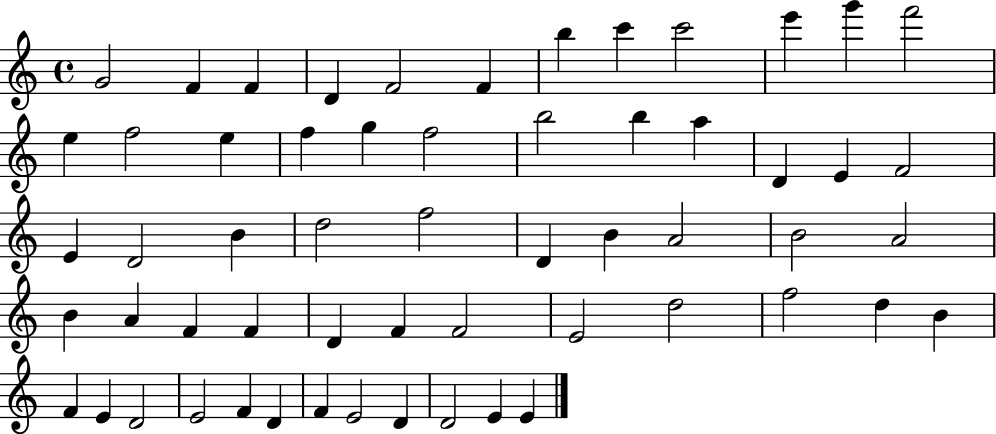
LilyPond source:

{
  \clef treble
  \time 4/4
  \defaultTimeSignature
  \key c \major
  g'2 f'4 f'4 | d'4 f'2 f'4 | b''4 c'''4 c'''2 | e'''4 g'''4 f'''2 | \break e''4 f''2 e''4 | f''4 g''4 f''2 | b''2 b''4 a''4 | d'4 e'4 f'2 | \break e'4 d'2 b'4 | d''2 f''2 | d'4 b'4 a'2 | b'2 a'2 | \break b'4 a'4 f'4 f'4 | d'4 f'4 f'2 | e'2 d''2 | f''2 d''4 b'4 | \break f'4 e'4 d'2 | e'2 f'4 d'4 | f'4 e'2 d'4 | d'2 e'4 e'4 | \break \bar "|."
}